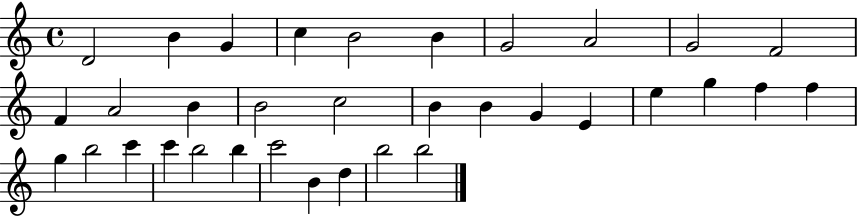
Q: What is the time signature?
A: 4/4